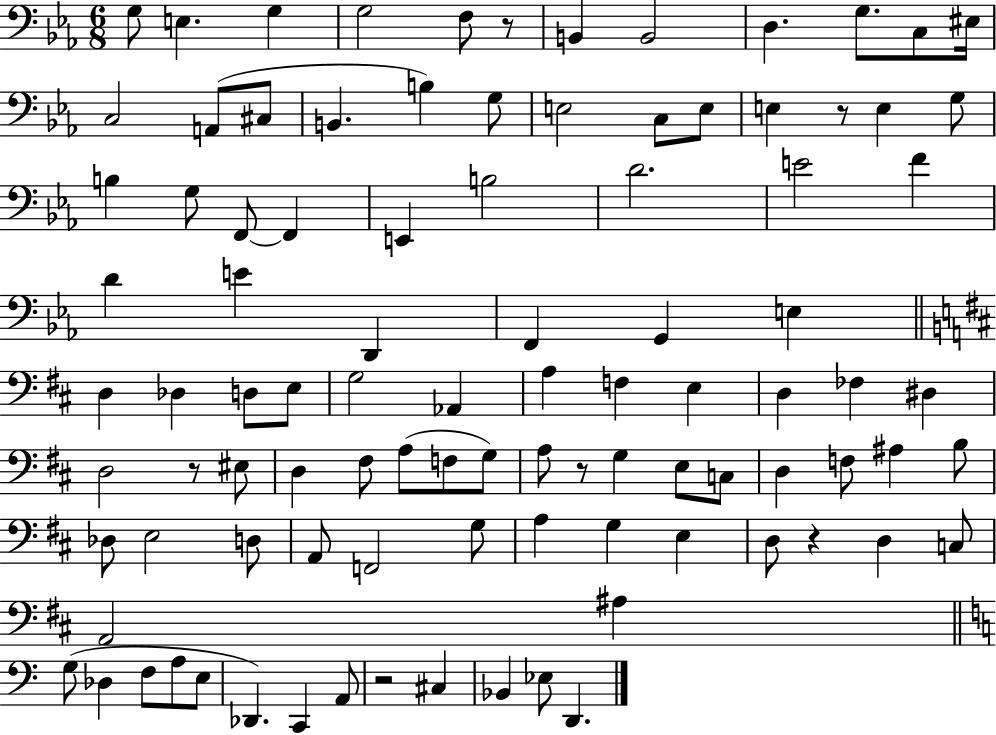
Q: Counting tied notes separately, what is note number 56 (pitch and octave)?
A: F3